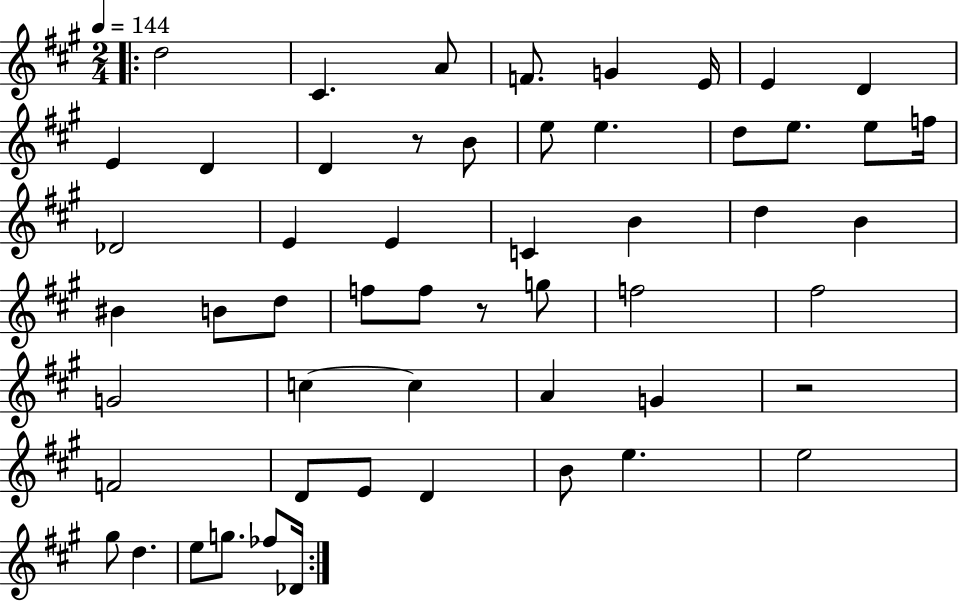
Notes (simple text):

D5/h C#4/q. A4/e F4/e. G4/q E4/s E4/q D4/q E4/q D4/q D4/q R/e B4/e E5/e E5/q. D5/e E5/e. E5/e F5/s Db4/h E4/q E4/q C4/q B4/q D5/q B4/q B#4/q B4/e D5/e F5/e F5/e R/e G5/e F5/h F#5/h G4/h C5/q C5/q A4/q G4/q R/h F4/h D4/e E4/e D4/q B4/e E5/q. E5/h G#5/e D5/q. E5/e G5/e. Fb5/e Db4/s